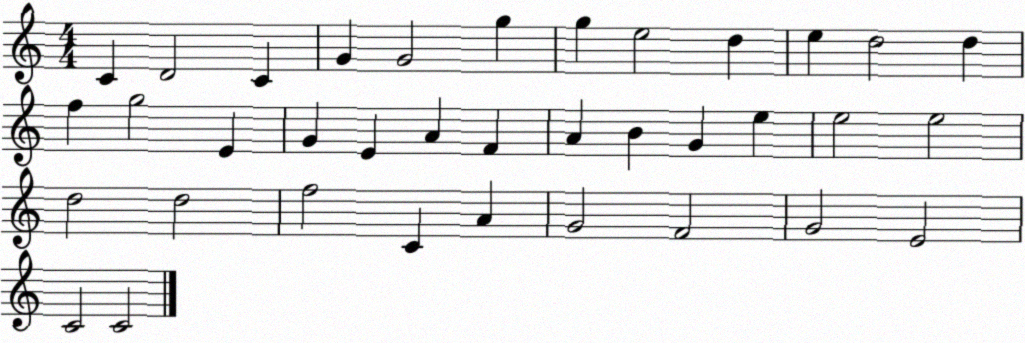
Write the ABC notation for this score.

X:1
T:
M:4/4
L:1/8
K:C
C2 D4 C2 | G2 G4 g2 | g2 e4 d2 | e2 d4 d2 |
f2 g4 E2 | G2 E2 A2 F2 | A2 B2 G2 e2 | e4 e4 |
d4 d4 | f4 C2 A2 | G4 F4 | G4 E4 |
C4 C4 |]